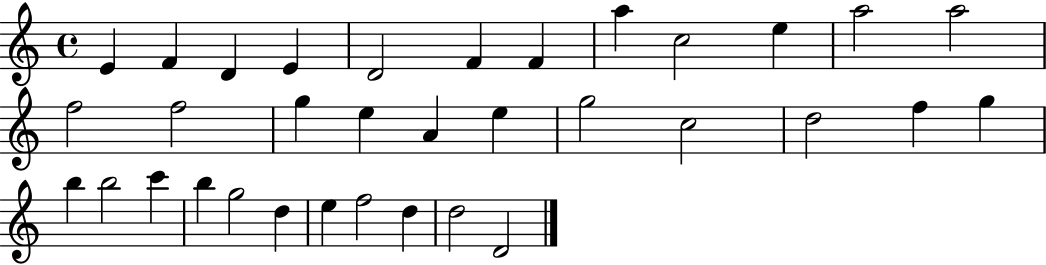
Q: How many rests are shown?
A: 0